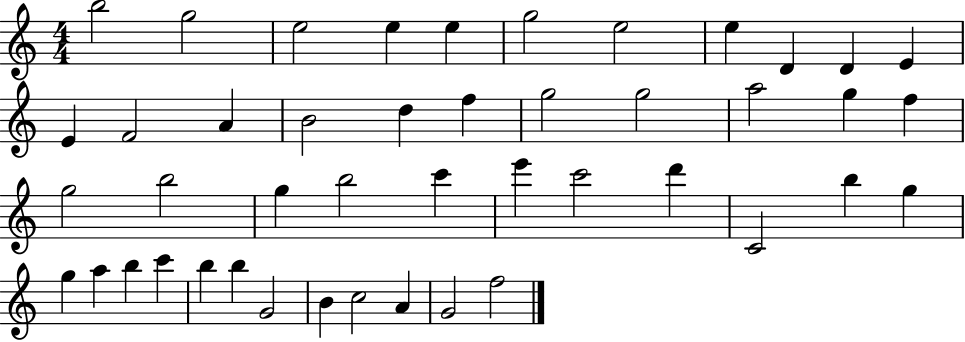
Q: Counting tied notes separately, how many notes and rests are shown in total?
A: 45